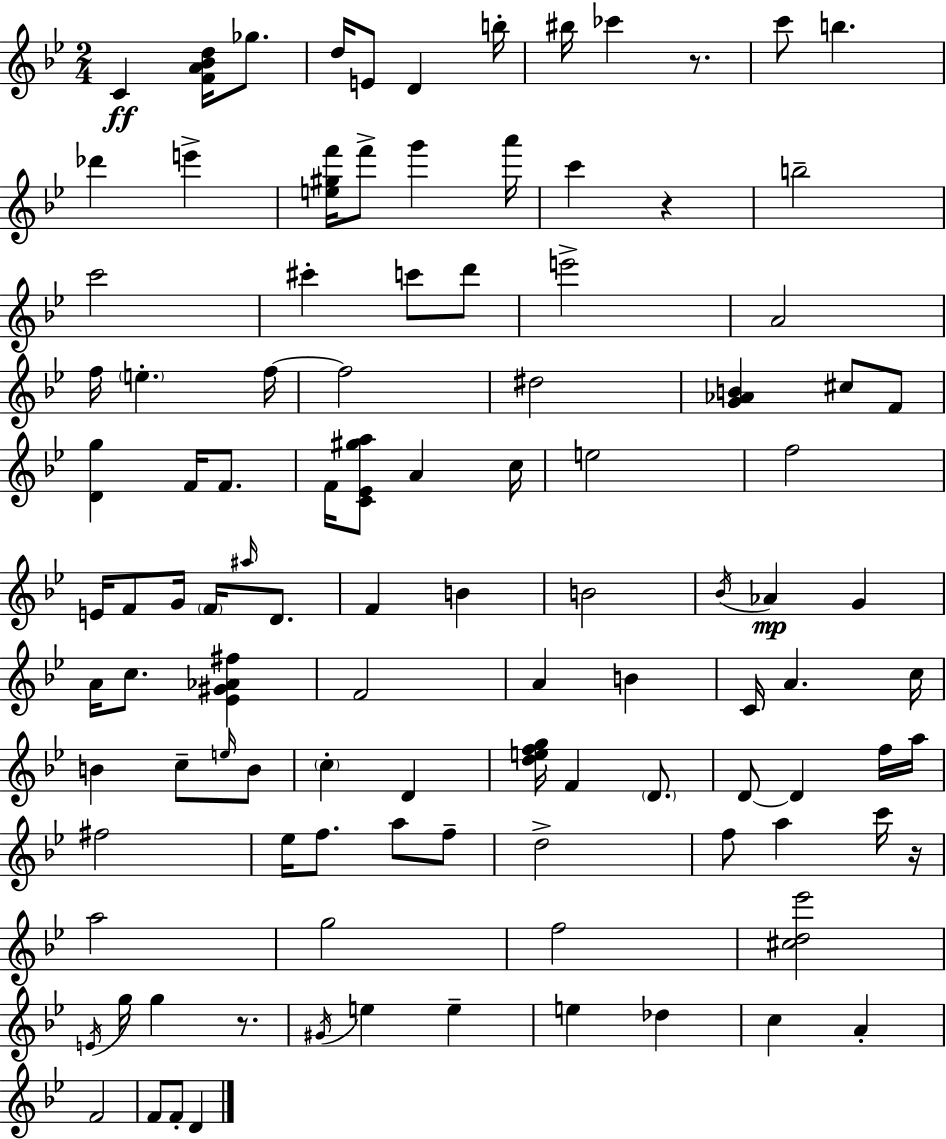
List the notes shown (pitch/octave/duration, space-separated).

C4/q [F4,A4,Bb4,D5]/s Gb5/e. D5/s E4/e D4/q B5/s B#5/s Cb6/q R/e. C6/e B5/q. Db6/q E6/q [E5,G#5,F6]/s F6/e G6/q A6/s C6/q R/q B5/h C6/h C#6/q C6/e D6/e E6/h A4/h F5/s E5/q. F5/s F5/h D#5/h [G4,Ab4,B4]/q C#5/e F4/e [D4,G5]/q F4/s F4/e. F4/s [C4,Eb4,G#5,A5]/e A4/q C5/s E5/h F5/h E4/s F4/e G4/s F4/s {A#5/s} D4/e. F4/q B4/q B4/h {Bb4/s} Ab4/q G4/q A4/s C5/e. [Eb4,G#4,Ab4,F#5]/q F4/h A4/q B4/q C4/s A4/q. C5/s B4/q C5/e {E5/s} B4/e C5/q D4/q [D5,E5,F5,G5]/s F4/q D4/e. D4/e D4/q F5/s A5/s F#5/h Eb5/s F5/e. A5/e F5/e D5/h F5/e A5/q C6/s R/s A5/h G5/h F5/h [C#5,D5,Eb6]/h {E4/s} G5/s G5/q R/e. {G#4/s} E5/q E5/q E5/q Db5/q C5/q A4/q F4/h F4/e F4/e D4/q